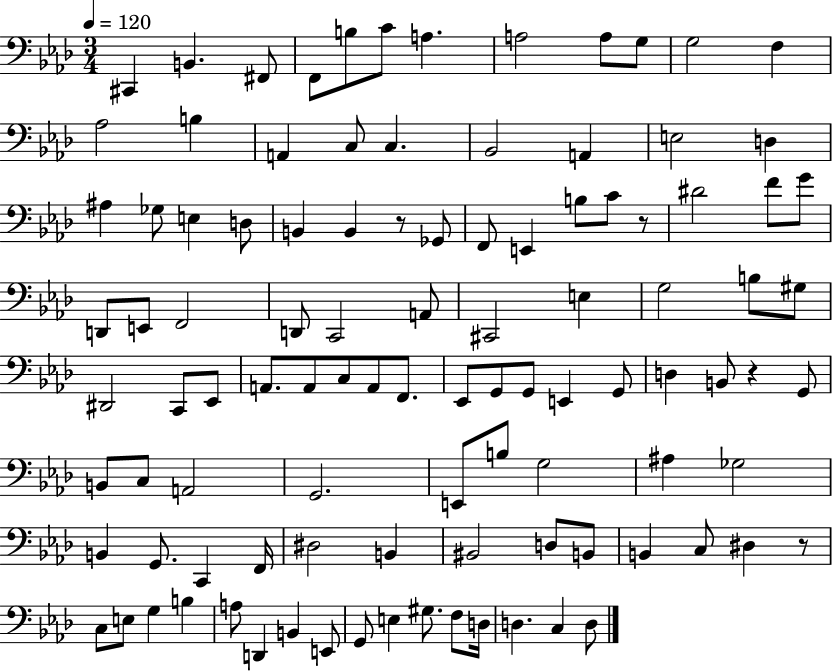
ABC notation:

X:1
T:
M:3/4
L:1/8
Q:1/4=120
K:Ab clef=bass
^C,,2 =B,,3 ^F,, | F,, =B, C =A,3 | =A,4 =A, G, | G,4 F,2 |
A,4 =B,2 | =A,,2 C, C,3 | B,,4 =A,,2 | =E,4 =D,2 |
^A,2 _G, =E,2 =D, | =B,,2 =B,,2 z _G,, | F,, =E,,2 =B, C z | ^D4 F G |
=D,, =E,, F,,4 | =D,, C,,4 =A,, | ^C,,4 =E,2 | G,4 =B, ^G, |
^D,,4 C,, E,, | =A,,3/2 =A,, C, =A,, F,,3/2 | E,, G,, G,, =E,,2 G,, | =D,2 =B,, z2 G,, |
=B,, C, =A,,4 | G,,6 | =E,, =B, G,4 | ^A,2 _G,4 |
=B,,2 G,,3/2 C,,2 F,,/2 | ^D,4 =B,,2 | ^B,,4 =D, =B,, | =B,,2 C, ^D,2 z |
C, =E, G,2 =B,2 | =A, =D,,2 =B,,2 =E,, | G,, =E,2 ^G,3/2 F, =D,/2 | =D,3 C,2 =D, |]